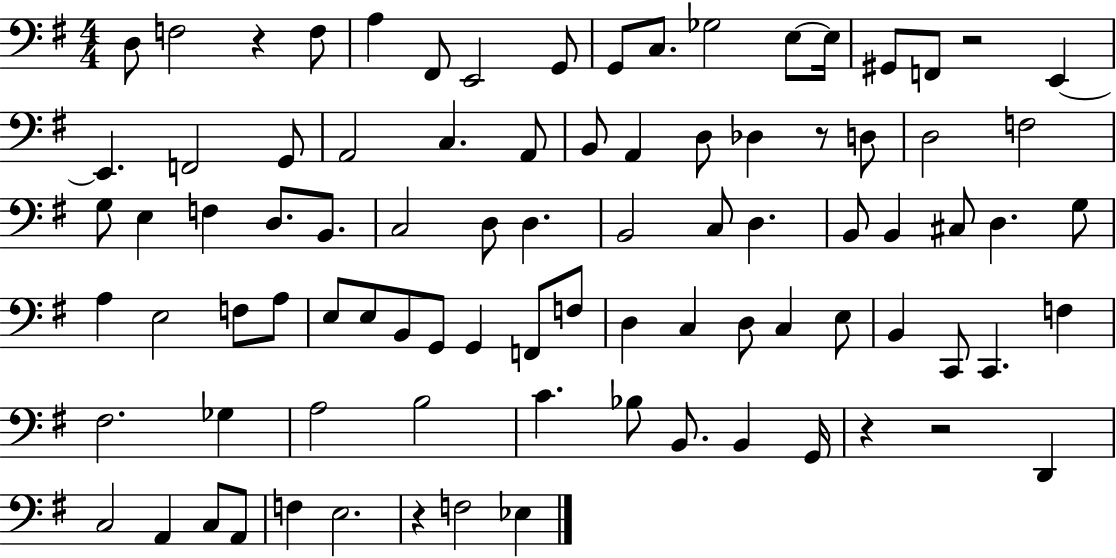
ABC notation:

X:1
T:
M:4/4
L:1/8
K:G clef=bass
D, =F,4 z2 =F, | A,2 F,, E,,4 G,, | G,, C,3/2 _G,4 E,- E,/2 | ^G,, =F,, z4 E,,2- |
E,,3 =F,,4 G,, | A,,4 C,3 A,, | B,, A,,2 D, _D,2 z =D, | D,4 =F,4 |
G, E,2 =F,2 D,3/2 B,,3/2 | C,4 D, D,3 | B,,4 C, D,3 | B,, B,,2 ^C, D,3 G, |
A,2 E,4 =F, A, | E, E, B,, G,, G,,2 =F,, =F, | D,2 C,2 D, C,2 E, | B,,2 C,, C,,3 =F,2 |
F,6 _G,2 | A,4 B,4 | C3 _B, =B,,3/2 =B,,2 G,,/2 | z2 z4 D,,2 |
C,4 A,,2 C, A,, | =F,2 E,6 | z2 =F,4 _E,2 |]